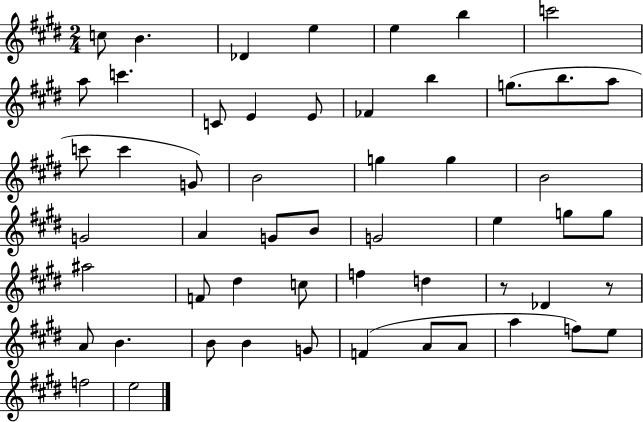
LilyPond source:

{
  \clef treble
  \numericTimeSignature
  \time 2/4
  \key e \major
  c''8 b'4. | des'4 e''4 | e''4 b''4 | c'''2 | \break a''8 c'''4. | c'8 e'4 e'8 | fes'4 b''4 | g''8.( b''8. a''8 | \break c'''8 c'''4 g'8) | b'2 | g''4 g''4 | b'2 | \break g'2 | a'4 g'8 b'8 | g'2 | e''4 g''8 g''8 | \break ais''2 | f'8 dis''4 c''8 | f''4 d''4 | r8 des'4 r8 | \break a'8 b'4. | b'8 b'4 g'8 | f'4( a'8 a'8 | a''4 f''8) e''8 | \break f''2 | e''2 | \bar "|."
}